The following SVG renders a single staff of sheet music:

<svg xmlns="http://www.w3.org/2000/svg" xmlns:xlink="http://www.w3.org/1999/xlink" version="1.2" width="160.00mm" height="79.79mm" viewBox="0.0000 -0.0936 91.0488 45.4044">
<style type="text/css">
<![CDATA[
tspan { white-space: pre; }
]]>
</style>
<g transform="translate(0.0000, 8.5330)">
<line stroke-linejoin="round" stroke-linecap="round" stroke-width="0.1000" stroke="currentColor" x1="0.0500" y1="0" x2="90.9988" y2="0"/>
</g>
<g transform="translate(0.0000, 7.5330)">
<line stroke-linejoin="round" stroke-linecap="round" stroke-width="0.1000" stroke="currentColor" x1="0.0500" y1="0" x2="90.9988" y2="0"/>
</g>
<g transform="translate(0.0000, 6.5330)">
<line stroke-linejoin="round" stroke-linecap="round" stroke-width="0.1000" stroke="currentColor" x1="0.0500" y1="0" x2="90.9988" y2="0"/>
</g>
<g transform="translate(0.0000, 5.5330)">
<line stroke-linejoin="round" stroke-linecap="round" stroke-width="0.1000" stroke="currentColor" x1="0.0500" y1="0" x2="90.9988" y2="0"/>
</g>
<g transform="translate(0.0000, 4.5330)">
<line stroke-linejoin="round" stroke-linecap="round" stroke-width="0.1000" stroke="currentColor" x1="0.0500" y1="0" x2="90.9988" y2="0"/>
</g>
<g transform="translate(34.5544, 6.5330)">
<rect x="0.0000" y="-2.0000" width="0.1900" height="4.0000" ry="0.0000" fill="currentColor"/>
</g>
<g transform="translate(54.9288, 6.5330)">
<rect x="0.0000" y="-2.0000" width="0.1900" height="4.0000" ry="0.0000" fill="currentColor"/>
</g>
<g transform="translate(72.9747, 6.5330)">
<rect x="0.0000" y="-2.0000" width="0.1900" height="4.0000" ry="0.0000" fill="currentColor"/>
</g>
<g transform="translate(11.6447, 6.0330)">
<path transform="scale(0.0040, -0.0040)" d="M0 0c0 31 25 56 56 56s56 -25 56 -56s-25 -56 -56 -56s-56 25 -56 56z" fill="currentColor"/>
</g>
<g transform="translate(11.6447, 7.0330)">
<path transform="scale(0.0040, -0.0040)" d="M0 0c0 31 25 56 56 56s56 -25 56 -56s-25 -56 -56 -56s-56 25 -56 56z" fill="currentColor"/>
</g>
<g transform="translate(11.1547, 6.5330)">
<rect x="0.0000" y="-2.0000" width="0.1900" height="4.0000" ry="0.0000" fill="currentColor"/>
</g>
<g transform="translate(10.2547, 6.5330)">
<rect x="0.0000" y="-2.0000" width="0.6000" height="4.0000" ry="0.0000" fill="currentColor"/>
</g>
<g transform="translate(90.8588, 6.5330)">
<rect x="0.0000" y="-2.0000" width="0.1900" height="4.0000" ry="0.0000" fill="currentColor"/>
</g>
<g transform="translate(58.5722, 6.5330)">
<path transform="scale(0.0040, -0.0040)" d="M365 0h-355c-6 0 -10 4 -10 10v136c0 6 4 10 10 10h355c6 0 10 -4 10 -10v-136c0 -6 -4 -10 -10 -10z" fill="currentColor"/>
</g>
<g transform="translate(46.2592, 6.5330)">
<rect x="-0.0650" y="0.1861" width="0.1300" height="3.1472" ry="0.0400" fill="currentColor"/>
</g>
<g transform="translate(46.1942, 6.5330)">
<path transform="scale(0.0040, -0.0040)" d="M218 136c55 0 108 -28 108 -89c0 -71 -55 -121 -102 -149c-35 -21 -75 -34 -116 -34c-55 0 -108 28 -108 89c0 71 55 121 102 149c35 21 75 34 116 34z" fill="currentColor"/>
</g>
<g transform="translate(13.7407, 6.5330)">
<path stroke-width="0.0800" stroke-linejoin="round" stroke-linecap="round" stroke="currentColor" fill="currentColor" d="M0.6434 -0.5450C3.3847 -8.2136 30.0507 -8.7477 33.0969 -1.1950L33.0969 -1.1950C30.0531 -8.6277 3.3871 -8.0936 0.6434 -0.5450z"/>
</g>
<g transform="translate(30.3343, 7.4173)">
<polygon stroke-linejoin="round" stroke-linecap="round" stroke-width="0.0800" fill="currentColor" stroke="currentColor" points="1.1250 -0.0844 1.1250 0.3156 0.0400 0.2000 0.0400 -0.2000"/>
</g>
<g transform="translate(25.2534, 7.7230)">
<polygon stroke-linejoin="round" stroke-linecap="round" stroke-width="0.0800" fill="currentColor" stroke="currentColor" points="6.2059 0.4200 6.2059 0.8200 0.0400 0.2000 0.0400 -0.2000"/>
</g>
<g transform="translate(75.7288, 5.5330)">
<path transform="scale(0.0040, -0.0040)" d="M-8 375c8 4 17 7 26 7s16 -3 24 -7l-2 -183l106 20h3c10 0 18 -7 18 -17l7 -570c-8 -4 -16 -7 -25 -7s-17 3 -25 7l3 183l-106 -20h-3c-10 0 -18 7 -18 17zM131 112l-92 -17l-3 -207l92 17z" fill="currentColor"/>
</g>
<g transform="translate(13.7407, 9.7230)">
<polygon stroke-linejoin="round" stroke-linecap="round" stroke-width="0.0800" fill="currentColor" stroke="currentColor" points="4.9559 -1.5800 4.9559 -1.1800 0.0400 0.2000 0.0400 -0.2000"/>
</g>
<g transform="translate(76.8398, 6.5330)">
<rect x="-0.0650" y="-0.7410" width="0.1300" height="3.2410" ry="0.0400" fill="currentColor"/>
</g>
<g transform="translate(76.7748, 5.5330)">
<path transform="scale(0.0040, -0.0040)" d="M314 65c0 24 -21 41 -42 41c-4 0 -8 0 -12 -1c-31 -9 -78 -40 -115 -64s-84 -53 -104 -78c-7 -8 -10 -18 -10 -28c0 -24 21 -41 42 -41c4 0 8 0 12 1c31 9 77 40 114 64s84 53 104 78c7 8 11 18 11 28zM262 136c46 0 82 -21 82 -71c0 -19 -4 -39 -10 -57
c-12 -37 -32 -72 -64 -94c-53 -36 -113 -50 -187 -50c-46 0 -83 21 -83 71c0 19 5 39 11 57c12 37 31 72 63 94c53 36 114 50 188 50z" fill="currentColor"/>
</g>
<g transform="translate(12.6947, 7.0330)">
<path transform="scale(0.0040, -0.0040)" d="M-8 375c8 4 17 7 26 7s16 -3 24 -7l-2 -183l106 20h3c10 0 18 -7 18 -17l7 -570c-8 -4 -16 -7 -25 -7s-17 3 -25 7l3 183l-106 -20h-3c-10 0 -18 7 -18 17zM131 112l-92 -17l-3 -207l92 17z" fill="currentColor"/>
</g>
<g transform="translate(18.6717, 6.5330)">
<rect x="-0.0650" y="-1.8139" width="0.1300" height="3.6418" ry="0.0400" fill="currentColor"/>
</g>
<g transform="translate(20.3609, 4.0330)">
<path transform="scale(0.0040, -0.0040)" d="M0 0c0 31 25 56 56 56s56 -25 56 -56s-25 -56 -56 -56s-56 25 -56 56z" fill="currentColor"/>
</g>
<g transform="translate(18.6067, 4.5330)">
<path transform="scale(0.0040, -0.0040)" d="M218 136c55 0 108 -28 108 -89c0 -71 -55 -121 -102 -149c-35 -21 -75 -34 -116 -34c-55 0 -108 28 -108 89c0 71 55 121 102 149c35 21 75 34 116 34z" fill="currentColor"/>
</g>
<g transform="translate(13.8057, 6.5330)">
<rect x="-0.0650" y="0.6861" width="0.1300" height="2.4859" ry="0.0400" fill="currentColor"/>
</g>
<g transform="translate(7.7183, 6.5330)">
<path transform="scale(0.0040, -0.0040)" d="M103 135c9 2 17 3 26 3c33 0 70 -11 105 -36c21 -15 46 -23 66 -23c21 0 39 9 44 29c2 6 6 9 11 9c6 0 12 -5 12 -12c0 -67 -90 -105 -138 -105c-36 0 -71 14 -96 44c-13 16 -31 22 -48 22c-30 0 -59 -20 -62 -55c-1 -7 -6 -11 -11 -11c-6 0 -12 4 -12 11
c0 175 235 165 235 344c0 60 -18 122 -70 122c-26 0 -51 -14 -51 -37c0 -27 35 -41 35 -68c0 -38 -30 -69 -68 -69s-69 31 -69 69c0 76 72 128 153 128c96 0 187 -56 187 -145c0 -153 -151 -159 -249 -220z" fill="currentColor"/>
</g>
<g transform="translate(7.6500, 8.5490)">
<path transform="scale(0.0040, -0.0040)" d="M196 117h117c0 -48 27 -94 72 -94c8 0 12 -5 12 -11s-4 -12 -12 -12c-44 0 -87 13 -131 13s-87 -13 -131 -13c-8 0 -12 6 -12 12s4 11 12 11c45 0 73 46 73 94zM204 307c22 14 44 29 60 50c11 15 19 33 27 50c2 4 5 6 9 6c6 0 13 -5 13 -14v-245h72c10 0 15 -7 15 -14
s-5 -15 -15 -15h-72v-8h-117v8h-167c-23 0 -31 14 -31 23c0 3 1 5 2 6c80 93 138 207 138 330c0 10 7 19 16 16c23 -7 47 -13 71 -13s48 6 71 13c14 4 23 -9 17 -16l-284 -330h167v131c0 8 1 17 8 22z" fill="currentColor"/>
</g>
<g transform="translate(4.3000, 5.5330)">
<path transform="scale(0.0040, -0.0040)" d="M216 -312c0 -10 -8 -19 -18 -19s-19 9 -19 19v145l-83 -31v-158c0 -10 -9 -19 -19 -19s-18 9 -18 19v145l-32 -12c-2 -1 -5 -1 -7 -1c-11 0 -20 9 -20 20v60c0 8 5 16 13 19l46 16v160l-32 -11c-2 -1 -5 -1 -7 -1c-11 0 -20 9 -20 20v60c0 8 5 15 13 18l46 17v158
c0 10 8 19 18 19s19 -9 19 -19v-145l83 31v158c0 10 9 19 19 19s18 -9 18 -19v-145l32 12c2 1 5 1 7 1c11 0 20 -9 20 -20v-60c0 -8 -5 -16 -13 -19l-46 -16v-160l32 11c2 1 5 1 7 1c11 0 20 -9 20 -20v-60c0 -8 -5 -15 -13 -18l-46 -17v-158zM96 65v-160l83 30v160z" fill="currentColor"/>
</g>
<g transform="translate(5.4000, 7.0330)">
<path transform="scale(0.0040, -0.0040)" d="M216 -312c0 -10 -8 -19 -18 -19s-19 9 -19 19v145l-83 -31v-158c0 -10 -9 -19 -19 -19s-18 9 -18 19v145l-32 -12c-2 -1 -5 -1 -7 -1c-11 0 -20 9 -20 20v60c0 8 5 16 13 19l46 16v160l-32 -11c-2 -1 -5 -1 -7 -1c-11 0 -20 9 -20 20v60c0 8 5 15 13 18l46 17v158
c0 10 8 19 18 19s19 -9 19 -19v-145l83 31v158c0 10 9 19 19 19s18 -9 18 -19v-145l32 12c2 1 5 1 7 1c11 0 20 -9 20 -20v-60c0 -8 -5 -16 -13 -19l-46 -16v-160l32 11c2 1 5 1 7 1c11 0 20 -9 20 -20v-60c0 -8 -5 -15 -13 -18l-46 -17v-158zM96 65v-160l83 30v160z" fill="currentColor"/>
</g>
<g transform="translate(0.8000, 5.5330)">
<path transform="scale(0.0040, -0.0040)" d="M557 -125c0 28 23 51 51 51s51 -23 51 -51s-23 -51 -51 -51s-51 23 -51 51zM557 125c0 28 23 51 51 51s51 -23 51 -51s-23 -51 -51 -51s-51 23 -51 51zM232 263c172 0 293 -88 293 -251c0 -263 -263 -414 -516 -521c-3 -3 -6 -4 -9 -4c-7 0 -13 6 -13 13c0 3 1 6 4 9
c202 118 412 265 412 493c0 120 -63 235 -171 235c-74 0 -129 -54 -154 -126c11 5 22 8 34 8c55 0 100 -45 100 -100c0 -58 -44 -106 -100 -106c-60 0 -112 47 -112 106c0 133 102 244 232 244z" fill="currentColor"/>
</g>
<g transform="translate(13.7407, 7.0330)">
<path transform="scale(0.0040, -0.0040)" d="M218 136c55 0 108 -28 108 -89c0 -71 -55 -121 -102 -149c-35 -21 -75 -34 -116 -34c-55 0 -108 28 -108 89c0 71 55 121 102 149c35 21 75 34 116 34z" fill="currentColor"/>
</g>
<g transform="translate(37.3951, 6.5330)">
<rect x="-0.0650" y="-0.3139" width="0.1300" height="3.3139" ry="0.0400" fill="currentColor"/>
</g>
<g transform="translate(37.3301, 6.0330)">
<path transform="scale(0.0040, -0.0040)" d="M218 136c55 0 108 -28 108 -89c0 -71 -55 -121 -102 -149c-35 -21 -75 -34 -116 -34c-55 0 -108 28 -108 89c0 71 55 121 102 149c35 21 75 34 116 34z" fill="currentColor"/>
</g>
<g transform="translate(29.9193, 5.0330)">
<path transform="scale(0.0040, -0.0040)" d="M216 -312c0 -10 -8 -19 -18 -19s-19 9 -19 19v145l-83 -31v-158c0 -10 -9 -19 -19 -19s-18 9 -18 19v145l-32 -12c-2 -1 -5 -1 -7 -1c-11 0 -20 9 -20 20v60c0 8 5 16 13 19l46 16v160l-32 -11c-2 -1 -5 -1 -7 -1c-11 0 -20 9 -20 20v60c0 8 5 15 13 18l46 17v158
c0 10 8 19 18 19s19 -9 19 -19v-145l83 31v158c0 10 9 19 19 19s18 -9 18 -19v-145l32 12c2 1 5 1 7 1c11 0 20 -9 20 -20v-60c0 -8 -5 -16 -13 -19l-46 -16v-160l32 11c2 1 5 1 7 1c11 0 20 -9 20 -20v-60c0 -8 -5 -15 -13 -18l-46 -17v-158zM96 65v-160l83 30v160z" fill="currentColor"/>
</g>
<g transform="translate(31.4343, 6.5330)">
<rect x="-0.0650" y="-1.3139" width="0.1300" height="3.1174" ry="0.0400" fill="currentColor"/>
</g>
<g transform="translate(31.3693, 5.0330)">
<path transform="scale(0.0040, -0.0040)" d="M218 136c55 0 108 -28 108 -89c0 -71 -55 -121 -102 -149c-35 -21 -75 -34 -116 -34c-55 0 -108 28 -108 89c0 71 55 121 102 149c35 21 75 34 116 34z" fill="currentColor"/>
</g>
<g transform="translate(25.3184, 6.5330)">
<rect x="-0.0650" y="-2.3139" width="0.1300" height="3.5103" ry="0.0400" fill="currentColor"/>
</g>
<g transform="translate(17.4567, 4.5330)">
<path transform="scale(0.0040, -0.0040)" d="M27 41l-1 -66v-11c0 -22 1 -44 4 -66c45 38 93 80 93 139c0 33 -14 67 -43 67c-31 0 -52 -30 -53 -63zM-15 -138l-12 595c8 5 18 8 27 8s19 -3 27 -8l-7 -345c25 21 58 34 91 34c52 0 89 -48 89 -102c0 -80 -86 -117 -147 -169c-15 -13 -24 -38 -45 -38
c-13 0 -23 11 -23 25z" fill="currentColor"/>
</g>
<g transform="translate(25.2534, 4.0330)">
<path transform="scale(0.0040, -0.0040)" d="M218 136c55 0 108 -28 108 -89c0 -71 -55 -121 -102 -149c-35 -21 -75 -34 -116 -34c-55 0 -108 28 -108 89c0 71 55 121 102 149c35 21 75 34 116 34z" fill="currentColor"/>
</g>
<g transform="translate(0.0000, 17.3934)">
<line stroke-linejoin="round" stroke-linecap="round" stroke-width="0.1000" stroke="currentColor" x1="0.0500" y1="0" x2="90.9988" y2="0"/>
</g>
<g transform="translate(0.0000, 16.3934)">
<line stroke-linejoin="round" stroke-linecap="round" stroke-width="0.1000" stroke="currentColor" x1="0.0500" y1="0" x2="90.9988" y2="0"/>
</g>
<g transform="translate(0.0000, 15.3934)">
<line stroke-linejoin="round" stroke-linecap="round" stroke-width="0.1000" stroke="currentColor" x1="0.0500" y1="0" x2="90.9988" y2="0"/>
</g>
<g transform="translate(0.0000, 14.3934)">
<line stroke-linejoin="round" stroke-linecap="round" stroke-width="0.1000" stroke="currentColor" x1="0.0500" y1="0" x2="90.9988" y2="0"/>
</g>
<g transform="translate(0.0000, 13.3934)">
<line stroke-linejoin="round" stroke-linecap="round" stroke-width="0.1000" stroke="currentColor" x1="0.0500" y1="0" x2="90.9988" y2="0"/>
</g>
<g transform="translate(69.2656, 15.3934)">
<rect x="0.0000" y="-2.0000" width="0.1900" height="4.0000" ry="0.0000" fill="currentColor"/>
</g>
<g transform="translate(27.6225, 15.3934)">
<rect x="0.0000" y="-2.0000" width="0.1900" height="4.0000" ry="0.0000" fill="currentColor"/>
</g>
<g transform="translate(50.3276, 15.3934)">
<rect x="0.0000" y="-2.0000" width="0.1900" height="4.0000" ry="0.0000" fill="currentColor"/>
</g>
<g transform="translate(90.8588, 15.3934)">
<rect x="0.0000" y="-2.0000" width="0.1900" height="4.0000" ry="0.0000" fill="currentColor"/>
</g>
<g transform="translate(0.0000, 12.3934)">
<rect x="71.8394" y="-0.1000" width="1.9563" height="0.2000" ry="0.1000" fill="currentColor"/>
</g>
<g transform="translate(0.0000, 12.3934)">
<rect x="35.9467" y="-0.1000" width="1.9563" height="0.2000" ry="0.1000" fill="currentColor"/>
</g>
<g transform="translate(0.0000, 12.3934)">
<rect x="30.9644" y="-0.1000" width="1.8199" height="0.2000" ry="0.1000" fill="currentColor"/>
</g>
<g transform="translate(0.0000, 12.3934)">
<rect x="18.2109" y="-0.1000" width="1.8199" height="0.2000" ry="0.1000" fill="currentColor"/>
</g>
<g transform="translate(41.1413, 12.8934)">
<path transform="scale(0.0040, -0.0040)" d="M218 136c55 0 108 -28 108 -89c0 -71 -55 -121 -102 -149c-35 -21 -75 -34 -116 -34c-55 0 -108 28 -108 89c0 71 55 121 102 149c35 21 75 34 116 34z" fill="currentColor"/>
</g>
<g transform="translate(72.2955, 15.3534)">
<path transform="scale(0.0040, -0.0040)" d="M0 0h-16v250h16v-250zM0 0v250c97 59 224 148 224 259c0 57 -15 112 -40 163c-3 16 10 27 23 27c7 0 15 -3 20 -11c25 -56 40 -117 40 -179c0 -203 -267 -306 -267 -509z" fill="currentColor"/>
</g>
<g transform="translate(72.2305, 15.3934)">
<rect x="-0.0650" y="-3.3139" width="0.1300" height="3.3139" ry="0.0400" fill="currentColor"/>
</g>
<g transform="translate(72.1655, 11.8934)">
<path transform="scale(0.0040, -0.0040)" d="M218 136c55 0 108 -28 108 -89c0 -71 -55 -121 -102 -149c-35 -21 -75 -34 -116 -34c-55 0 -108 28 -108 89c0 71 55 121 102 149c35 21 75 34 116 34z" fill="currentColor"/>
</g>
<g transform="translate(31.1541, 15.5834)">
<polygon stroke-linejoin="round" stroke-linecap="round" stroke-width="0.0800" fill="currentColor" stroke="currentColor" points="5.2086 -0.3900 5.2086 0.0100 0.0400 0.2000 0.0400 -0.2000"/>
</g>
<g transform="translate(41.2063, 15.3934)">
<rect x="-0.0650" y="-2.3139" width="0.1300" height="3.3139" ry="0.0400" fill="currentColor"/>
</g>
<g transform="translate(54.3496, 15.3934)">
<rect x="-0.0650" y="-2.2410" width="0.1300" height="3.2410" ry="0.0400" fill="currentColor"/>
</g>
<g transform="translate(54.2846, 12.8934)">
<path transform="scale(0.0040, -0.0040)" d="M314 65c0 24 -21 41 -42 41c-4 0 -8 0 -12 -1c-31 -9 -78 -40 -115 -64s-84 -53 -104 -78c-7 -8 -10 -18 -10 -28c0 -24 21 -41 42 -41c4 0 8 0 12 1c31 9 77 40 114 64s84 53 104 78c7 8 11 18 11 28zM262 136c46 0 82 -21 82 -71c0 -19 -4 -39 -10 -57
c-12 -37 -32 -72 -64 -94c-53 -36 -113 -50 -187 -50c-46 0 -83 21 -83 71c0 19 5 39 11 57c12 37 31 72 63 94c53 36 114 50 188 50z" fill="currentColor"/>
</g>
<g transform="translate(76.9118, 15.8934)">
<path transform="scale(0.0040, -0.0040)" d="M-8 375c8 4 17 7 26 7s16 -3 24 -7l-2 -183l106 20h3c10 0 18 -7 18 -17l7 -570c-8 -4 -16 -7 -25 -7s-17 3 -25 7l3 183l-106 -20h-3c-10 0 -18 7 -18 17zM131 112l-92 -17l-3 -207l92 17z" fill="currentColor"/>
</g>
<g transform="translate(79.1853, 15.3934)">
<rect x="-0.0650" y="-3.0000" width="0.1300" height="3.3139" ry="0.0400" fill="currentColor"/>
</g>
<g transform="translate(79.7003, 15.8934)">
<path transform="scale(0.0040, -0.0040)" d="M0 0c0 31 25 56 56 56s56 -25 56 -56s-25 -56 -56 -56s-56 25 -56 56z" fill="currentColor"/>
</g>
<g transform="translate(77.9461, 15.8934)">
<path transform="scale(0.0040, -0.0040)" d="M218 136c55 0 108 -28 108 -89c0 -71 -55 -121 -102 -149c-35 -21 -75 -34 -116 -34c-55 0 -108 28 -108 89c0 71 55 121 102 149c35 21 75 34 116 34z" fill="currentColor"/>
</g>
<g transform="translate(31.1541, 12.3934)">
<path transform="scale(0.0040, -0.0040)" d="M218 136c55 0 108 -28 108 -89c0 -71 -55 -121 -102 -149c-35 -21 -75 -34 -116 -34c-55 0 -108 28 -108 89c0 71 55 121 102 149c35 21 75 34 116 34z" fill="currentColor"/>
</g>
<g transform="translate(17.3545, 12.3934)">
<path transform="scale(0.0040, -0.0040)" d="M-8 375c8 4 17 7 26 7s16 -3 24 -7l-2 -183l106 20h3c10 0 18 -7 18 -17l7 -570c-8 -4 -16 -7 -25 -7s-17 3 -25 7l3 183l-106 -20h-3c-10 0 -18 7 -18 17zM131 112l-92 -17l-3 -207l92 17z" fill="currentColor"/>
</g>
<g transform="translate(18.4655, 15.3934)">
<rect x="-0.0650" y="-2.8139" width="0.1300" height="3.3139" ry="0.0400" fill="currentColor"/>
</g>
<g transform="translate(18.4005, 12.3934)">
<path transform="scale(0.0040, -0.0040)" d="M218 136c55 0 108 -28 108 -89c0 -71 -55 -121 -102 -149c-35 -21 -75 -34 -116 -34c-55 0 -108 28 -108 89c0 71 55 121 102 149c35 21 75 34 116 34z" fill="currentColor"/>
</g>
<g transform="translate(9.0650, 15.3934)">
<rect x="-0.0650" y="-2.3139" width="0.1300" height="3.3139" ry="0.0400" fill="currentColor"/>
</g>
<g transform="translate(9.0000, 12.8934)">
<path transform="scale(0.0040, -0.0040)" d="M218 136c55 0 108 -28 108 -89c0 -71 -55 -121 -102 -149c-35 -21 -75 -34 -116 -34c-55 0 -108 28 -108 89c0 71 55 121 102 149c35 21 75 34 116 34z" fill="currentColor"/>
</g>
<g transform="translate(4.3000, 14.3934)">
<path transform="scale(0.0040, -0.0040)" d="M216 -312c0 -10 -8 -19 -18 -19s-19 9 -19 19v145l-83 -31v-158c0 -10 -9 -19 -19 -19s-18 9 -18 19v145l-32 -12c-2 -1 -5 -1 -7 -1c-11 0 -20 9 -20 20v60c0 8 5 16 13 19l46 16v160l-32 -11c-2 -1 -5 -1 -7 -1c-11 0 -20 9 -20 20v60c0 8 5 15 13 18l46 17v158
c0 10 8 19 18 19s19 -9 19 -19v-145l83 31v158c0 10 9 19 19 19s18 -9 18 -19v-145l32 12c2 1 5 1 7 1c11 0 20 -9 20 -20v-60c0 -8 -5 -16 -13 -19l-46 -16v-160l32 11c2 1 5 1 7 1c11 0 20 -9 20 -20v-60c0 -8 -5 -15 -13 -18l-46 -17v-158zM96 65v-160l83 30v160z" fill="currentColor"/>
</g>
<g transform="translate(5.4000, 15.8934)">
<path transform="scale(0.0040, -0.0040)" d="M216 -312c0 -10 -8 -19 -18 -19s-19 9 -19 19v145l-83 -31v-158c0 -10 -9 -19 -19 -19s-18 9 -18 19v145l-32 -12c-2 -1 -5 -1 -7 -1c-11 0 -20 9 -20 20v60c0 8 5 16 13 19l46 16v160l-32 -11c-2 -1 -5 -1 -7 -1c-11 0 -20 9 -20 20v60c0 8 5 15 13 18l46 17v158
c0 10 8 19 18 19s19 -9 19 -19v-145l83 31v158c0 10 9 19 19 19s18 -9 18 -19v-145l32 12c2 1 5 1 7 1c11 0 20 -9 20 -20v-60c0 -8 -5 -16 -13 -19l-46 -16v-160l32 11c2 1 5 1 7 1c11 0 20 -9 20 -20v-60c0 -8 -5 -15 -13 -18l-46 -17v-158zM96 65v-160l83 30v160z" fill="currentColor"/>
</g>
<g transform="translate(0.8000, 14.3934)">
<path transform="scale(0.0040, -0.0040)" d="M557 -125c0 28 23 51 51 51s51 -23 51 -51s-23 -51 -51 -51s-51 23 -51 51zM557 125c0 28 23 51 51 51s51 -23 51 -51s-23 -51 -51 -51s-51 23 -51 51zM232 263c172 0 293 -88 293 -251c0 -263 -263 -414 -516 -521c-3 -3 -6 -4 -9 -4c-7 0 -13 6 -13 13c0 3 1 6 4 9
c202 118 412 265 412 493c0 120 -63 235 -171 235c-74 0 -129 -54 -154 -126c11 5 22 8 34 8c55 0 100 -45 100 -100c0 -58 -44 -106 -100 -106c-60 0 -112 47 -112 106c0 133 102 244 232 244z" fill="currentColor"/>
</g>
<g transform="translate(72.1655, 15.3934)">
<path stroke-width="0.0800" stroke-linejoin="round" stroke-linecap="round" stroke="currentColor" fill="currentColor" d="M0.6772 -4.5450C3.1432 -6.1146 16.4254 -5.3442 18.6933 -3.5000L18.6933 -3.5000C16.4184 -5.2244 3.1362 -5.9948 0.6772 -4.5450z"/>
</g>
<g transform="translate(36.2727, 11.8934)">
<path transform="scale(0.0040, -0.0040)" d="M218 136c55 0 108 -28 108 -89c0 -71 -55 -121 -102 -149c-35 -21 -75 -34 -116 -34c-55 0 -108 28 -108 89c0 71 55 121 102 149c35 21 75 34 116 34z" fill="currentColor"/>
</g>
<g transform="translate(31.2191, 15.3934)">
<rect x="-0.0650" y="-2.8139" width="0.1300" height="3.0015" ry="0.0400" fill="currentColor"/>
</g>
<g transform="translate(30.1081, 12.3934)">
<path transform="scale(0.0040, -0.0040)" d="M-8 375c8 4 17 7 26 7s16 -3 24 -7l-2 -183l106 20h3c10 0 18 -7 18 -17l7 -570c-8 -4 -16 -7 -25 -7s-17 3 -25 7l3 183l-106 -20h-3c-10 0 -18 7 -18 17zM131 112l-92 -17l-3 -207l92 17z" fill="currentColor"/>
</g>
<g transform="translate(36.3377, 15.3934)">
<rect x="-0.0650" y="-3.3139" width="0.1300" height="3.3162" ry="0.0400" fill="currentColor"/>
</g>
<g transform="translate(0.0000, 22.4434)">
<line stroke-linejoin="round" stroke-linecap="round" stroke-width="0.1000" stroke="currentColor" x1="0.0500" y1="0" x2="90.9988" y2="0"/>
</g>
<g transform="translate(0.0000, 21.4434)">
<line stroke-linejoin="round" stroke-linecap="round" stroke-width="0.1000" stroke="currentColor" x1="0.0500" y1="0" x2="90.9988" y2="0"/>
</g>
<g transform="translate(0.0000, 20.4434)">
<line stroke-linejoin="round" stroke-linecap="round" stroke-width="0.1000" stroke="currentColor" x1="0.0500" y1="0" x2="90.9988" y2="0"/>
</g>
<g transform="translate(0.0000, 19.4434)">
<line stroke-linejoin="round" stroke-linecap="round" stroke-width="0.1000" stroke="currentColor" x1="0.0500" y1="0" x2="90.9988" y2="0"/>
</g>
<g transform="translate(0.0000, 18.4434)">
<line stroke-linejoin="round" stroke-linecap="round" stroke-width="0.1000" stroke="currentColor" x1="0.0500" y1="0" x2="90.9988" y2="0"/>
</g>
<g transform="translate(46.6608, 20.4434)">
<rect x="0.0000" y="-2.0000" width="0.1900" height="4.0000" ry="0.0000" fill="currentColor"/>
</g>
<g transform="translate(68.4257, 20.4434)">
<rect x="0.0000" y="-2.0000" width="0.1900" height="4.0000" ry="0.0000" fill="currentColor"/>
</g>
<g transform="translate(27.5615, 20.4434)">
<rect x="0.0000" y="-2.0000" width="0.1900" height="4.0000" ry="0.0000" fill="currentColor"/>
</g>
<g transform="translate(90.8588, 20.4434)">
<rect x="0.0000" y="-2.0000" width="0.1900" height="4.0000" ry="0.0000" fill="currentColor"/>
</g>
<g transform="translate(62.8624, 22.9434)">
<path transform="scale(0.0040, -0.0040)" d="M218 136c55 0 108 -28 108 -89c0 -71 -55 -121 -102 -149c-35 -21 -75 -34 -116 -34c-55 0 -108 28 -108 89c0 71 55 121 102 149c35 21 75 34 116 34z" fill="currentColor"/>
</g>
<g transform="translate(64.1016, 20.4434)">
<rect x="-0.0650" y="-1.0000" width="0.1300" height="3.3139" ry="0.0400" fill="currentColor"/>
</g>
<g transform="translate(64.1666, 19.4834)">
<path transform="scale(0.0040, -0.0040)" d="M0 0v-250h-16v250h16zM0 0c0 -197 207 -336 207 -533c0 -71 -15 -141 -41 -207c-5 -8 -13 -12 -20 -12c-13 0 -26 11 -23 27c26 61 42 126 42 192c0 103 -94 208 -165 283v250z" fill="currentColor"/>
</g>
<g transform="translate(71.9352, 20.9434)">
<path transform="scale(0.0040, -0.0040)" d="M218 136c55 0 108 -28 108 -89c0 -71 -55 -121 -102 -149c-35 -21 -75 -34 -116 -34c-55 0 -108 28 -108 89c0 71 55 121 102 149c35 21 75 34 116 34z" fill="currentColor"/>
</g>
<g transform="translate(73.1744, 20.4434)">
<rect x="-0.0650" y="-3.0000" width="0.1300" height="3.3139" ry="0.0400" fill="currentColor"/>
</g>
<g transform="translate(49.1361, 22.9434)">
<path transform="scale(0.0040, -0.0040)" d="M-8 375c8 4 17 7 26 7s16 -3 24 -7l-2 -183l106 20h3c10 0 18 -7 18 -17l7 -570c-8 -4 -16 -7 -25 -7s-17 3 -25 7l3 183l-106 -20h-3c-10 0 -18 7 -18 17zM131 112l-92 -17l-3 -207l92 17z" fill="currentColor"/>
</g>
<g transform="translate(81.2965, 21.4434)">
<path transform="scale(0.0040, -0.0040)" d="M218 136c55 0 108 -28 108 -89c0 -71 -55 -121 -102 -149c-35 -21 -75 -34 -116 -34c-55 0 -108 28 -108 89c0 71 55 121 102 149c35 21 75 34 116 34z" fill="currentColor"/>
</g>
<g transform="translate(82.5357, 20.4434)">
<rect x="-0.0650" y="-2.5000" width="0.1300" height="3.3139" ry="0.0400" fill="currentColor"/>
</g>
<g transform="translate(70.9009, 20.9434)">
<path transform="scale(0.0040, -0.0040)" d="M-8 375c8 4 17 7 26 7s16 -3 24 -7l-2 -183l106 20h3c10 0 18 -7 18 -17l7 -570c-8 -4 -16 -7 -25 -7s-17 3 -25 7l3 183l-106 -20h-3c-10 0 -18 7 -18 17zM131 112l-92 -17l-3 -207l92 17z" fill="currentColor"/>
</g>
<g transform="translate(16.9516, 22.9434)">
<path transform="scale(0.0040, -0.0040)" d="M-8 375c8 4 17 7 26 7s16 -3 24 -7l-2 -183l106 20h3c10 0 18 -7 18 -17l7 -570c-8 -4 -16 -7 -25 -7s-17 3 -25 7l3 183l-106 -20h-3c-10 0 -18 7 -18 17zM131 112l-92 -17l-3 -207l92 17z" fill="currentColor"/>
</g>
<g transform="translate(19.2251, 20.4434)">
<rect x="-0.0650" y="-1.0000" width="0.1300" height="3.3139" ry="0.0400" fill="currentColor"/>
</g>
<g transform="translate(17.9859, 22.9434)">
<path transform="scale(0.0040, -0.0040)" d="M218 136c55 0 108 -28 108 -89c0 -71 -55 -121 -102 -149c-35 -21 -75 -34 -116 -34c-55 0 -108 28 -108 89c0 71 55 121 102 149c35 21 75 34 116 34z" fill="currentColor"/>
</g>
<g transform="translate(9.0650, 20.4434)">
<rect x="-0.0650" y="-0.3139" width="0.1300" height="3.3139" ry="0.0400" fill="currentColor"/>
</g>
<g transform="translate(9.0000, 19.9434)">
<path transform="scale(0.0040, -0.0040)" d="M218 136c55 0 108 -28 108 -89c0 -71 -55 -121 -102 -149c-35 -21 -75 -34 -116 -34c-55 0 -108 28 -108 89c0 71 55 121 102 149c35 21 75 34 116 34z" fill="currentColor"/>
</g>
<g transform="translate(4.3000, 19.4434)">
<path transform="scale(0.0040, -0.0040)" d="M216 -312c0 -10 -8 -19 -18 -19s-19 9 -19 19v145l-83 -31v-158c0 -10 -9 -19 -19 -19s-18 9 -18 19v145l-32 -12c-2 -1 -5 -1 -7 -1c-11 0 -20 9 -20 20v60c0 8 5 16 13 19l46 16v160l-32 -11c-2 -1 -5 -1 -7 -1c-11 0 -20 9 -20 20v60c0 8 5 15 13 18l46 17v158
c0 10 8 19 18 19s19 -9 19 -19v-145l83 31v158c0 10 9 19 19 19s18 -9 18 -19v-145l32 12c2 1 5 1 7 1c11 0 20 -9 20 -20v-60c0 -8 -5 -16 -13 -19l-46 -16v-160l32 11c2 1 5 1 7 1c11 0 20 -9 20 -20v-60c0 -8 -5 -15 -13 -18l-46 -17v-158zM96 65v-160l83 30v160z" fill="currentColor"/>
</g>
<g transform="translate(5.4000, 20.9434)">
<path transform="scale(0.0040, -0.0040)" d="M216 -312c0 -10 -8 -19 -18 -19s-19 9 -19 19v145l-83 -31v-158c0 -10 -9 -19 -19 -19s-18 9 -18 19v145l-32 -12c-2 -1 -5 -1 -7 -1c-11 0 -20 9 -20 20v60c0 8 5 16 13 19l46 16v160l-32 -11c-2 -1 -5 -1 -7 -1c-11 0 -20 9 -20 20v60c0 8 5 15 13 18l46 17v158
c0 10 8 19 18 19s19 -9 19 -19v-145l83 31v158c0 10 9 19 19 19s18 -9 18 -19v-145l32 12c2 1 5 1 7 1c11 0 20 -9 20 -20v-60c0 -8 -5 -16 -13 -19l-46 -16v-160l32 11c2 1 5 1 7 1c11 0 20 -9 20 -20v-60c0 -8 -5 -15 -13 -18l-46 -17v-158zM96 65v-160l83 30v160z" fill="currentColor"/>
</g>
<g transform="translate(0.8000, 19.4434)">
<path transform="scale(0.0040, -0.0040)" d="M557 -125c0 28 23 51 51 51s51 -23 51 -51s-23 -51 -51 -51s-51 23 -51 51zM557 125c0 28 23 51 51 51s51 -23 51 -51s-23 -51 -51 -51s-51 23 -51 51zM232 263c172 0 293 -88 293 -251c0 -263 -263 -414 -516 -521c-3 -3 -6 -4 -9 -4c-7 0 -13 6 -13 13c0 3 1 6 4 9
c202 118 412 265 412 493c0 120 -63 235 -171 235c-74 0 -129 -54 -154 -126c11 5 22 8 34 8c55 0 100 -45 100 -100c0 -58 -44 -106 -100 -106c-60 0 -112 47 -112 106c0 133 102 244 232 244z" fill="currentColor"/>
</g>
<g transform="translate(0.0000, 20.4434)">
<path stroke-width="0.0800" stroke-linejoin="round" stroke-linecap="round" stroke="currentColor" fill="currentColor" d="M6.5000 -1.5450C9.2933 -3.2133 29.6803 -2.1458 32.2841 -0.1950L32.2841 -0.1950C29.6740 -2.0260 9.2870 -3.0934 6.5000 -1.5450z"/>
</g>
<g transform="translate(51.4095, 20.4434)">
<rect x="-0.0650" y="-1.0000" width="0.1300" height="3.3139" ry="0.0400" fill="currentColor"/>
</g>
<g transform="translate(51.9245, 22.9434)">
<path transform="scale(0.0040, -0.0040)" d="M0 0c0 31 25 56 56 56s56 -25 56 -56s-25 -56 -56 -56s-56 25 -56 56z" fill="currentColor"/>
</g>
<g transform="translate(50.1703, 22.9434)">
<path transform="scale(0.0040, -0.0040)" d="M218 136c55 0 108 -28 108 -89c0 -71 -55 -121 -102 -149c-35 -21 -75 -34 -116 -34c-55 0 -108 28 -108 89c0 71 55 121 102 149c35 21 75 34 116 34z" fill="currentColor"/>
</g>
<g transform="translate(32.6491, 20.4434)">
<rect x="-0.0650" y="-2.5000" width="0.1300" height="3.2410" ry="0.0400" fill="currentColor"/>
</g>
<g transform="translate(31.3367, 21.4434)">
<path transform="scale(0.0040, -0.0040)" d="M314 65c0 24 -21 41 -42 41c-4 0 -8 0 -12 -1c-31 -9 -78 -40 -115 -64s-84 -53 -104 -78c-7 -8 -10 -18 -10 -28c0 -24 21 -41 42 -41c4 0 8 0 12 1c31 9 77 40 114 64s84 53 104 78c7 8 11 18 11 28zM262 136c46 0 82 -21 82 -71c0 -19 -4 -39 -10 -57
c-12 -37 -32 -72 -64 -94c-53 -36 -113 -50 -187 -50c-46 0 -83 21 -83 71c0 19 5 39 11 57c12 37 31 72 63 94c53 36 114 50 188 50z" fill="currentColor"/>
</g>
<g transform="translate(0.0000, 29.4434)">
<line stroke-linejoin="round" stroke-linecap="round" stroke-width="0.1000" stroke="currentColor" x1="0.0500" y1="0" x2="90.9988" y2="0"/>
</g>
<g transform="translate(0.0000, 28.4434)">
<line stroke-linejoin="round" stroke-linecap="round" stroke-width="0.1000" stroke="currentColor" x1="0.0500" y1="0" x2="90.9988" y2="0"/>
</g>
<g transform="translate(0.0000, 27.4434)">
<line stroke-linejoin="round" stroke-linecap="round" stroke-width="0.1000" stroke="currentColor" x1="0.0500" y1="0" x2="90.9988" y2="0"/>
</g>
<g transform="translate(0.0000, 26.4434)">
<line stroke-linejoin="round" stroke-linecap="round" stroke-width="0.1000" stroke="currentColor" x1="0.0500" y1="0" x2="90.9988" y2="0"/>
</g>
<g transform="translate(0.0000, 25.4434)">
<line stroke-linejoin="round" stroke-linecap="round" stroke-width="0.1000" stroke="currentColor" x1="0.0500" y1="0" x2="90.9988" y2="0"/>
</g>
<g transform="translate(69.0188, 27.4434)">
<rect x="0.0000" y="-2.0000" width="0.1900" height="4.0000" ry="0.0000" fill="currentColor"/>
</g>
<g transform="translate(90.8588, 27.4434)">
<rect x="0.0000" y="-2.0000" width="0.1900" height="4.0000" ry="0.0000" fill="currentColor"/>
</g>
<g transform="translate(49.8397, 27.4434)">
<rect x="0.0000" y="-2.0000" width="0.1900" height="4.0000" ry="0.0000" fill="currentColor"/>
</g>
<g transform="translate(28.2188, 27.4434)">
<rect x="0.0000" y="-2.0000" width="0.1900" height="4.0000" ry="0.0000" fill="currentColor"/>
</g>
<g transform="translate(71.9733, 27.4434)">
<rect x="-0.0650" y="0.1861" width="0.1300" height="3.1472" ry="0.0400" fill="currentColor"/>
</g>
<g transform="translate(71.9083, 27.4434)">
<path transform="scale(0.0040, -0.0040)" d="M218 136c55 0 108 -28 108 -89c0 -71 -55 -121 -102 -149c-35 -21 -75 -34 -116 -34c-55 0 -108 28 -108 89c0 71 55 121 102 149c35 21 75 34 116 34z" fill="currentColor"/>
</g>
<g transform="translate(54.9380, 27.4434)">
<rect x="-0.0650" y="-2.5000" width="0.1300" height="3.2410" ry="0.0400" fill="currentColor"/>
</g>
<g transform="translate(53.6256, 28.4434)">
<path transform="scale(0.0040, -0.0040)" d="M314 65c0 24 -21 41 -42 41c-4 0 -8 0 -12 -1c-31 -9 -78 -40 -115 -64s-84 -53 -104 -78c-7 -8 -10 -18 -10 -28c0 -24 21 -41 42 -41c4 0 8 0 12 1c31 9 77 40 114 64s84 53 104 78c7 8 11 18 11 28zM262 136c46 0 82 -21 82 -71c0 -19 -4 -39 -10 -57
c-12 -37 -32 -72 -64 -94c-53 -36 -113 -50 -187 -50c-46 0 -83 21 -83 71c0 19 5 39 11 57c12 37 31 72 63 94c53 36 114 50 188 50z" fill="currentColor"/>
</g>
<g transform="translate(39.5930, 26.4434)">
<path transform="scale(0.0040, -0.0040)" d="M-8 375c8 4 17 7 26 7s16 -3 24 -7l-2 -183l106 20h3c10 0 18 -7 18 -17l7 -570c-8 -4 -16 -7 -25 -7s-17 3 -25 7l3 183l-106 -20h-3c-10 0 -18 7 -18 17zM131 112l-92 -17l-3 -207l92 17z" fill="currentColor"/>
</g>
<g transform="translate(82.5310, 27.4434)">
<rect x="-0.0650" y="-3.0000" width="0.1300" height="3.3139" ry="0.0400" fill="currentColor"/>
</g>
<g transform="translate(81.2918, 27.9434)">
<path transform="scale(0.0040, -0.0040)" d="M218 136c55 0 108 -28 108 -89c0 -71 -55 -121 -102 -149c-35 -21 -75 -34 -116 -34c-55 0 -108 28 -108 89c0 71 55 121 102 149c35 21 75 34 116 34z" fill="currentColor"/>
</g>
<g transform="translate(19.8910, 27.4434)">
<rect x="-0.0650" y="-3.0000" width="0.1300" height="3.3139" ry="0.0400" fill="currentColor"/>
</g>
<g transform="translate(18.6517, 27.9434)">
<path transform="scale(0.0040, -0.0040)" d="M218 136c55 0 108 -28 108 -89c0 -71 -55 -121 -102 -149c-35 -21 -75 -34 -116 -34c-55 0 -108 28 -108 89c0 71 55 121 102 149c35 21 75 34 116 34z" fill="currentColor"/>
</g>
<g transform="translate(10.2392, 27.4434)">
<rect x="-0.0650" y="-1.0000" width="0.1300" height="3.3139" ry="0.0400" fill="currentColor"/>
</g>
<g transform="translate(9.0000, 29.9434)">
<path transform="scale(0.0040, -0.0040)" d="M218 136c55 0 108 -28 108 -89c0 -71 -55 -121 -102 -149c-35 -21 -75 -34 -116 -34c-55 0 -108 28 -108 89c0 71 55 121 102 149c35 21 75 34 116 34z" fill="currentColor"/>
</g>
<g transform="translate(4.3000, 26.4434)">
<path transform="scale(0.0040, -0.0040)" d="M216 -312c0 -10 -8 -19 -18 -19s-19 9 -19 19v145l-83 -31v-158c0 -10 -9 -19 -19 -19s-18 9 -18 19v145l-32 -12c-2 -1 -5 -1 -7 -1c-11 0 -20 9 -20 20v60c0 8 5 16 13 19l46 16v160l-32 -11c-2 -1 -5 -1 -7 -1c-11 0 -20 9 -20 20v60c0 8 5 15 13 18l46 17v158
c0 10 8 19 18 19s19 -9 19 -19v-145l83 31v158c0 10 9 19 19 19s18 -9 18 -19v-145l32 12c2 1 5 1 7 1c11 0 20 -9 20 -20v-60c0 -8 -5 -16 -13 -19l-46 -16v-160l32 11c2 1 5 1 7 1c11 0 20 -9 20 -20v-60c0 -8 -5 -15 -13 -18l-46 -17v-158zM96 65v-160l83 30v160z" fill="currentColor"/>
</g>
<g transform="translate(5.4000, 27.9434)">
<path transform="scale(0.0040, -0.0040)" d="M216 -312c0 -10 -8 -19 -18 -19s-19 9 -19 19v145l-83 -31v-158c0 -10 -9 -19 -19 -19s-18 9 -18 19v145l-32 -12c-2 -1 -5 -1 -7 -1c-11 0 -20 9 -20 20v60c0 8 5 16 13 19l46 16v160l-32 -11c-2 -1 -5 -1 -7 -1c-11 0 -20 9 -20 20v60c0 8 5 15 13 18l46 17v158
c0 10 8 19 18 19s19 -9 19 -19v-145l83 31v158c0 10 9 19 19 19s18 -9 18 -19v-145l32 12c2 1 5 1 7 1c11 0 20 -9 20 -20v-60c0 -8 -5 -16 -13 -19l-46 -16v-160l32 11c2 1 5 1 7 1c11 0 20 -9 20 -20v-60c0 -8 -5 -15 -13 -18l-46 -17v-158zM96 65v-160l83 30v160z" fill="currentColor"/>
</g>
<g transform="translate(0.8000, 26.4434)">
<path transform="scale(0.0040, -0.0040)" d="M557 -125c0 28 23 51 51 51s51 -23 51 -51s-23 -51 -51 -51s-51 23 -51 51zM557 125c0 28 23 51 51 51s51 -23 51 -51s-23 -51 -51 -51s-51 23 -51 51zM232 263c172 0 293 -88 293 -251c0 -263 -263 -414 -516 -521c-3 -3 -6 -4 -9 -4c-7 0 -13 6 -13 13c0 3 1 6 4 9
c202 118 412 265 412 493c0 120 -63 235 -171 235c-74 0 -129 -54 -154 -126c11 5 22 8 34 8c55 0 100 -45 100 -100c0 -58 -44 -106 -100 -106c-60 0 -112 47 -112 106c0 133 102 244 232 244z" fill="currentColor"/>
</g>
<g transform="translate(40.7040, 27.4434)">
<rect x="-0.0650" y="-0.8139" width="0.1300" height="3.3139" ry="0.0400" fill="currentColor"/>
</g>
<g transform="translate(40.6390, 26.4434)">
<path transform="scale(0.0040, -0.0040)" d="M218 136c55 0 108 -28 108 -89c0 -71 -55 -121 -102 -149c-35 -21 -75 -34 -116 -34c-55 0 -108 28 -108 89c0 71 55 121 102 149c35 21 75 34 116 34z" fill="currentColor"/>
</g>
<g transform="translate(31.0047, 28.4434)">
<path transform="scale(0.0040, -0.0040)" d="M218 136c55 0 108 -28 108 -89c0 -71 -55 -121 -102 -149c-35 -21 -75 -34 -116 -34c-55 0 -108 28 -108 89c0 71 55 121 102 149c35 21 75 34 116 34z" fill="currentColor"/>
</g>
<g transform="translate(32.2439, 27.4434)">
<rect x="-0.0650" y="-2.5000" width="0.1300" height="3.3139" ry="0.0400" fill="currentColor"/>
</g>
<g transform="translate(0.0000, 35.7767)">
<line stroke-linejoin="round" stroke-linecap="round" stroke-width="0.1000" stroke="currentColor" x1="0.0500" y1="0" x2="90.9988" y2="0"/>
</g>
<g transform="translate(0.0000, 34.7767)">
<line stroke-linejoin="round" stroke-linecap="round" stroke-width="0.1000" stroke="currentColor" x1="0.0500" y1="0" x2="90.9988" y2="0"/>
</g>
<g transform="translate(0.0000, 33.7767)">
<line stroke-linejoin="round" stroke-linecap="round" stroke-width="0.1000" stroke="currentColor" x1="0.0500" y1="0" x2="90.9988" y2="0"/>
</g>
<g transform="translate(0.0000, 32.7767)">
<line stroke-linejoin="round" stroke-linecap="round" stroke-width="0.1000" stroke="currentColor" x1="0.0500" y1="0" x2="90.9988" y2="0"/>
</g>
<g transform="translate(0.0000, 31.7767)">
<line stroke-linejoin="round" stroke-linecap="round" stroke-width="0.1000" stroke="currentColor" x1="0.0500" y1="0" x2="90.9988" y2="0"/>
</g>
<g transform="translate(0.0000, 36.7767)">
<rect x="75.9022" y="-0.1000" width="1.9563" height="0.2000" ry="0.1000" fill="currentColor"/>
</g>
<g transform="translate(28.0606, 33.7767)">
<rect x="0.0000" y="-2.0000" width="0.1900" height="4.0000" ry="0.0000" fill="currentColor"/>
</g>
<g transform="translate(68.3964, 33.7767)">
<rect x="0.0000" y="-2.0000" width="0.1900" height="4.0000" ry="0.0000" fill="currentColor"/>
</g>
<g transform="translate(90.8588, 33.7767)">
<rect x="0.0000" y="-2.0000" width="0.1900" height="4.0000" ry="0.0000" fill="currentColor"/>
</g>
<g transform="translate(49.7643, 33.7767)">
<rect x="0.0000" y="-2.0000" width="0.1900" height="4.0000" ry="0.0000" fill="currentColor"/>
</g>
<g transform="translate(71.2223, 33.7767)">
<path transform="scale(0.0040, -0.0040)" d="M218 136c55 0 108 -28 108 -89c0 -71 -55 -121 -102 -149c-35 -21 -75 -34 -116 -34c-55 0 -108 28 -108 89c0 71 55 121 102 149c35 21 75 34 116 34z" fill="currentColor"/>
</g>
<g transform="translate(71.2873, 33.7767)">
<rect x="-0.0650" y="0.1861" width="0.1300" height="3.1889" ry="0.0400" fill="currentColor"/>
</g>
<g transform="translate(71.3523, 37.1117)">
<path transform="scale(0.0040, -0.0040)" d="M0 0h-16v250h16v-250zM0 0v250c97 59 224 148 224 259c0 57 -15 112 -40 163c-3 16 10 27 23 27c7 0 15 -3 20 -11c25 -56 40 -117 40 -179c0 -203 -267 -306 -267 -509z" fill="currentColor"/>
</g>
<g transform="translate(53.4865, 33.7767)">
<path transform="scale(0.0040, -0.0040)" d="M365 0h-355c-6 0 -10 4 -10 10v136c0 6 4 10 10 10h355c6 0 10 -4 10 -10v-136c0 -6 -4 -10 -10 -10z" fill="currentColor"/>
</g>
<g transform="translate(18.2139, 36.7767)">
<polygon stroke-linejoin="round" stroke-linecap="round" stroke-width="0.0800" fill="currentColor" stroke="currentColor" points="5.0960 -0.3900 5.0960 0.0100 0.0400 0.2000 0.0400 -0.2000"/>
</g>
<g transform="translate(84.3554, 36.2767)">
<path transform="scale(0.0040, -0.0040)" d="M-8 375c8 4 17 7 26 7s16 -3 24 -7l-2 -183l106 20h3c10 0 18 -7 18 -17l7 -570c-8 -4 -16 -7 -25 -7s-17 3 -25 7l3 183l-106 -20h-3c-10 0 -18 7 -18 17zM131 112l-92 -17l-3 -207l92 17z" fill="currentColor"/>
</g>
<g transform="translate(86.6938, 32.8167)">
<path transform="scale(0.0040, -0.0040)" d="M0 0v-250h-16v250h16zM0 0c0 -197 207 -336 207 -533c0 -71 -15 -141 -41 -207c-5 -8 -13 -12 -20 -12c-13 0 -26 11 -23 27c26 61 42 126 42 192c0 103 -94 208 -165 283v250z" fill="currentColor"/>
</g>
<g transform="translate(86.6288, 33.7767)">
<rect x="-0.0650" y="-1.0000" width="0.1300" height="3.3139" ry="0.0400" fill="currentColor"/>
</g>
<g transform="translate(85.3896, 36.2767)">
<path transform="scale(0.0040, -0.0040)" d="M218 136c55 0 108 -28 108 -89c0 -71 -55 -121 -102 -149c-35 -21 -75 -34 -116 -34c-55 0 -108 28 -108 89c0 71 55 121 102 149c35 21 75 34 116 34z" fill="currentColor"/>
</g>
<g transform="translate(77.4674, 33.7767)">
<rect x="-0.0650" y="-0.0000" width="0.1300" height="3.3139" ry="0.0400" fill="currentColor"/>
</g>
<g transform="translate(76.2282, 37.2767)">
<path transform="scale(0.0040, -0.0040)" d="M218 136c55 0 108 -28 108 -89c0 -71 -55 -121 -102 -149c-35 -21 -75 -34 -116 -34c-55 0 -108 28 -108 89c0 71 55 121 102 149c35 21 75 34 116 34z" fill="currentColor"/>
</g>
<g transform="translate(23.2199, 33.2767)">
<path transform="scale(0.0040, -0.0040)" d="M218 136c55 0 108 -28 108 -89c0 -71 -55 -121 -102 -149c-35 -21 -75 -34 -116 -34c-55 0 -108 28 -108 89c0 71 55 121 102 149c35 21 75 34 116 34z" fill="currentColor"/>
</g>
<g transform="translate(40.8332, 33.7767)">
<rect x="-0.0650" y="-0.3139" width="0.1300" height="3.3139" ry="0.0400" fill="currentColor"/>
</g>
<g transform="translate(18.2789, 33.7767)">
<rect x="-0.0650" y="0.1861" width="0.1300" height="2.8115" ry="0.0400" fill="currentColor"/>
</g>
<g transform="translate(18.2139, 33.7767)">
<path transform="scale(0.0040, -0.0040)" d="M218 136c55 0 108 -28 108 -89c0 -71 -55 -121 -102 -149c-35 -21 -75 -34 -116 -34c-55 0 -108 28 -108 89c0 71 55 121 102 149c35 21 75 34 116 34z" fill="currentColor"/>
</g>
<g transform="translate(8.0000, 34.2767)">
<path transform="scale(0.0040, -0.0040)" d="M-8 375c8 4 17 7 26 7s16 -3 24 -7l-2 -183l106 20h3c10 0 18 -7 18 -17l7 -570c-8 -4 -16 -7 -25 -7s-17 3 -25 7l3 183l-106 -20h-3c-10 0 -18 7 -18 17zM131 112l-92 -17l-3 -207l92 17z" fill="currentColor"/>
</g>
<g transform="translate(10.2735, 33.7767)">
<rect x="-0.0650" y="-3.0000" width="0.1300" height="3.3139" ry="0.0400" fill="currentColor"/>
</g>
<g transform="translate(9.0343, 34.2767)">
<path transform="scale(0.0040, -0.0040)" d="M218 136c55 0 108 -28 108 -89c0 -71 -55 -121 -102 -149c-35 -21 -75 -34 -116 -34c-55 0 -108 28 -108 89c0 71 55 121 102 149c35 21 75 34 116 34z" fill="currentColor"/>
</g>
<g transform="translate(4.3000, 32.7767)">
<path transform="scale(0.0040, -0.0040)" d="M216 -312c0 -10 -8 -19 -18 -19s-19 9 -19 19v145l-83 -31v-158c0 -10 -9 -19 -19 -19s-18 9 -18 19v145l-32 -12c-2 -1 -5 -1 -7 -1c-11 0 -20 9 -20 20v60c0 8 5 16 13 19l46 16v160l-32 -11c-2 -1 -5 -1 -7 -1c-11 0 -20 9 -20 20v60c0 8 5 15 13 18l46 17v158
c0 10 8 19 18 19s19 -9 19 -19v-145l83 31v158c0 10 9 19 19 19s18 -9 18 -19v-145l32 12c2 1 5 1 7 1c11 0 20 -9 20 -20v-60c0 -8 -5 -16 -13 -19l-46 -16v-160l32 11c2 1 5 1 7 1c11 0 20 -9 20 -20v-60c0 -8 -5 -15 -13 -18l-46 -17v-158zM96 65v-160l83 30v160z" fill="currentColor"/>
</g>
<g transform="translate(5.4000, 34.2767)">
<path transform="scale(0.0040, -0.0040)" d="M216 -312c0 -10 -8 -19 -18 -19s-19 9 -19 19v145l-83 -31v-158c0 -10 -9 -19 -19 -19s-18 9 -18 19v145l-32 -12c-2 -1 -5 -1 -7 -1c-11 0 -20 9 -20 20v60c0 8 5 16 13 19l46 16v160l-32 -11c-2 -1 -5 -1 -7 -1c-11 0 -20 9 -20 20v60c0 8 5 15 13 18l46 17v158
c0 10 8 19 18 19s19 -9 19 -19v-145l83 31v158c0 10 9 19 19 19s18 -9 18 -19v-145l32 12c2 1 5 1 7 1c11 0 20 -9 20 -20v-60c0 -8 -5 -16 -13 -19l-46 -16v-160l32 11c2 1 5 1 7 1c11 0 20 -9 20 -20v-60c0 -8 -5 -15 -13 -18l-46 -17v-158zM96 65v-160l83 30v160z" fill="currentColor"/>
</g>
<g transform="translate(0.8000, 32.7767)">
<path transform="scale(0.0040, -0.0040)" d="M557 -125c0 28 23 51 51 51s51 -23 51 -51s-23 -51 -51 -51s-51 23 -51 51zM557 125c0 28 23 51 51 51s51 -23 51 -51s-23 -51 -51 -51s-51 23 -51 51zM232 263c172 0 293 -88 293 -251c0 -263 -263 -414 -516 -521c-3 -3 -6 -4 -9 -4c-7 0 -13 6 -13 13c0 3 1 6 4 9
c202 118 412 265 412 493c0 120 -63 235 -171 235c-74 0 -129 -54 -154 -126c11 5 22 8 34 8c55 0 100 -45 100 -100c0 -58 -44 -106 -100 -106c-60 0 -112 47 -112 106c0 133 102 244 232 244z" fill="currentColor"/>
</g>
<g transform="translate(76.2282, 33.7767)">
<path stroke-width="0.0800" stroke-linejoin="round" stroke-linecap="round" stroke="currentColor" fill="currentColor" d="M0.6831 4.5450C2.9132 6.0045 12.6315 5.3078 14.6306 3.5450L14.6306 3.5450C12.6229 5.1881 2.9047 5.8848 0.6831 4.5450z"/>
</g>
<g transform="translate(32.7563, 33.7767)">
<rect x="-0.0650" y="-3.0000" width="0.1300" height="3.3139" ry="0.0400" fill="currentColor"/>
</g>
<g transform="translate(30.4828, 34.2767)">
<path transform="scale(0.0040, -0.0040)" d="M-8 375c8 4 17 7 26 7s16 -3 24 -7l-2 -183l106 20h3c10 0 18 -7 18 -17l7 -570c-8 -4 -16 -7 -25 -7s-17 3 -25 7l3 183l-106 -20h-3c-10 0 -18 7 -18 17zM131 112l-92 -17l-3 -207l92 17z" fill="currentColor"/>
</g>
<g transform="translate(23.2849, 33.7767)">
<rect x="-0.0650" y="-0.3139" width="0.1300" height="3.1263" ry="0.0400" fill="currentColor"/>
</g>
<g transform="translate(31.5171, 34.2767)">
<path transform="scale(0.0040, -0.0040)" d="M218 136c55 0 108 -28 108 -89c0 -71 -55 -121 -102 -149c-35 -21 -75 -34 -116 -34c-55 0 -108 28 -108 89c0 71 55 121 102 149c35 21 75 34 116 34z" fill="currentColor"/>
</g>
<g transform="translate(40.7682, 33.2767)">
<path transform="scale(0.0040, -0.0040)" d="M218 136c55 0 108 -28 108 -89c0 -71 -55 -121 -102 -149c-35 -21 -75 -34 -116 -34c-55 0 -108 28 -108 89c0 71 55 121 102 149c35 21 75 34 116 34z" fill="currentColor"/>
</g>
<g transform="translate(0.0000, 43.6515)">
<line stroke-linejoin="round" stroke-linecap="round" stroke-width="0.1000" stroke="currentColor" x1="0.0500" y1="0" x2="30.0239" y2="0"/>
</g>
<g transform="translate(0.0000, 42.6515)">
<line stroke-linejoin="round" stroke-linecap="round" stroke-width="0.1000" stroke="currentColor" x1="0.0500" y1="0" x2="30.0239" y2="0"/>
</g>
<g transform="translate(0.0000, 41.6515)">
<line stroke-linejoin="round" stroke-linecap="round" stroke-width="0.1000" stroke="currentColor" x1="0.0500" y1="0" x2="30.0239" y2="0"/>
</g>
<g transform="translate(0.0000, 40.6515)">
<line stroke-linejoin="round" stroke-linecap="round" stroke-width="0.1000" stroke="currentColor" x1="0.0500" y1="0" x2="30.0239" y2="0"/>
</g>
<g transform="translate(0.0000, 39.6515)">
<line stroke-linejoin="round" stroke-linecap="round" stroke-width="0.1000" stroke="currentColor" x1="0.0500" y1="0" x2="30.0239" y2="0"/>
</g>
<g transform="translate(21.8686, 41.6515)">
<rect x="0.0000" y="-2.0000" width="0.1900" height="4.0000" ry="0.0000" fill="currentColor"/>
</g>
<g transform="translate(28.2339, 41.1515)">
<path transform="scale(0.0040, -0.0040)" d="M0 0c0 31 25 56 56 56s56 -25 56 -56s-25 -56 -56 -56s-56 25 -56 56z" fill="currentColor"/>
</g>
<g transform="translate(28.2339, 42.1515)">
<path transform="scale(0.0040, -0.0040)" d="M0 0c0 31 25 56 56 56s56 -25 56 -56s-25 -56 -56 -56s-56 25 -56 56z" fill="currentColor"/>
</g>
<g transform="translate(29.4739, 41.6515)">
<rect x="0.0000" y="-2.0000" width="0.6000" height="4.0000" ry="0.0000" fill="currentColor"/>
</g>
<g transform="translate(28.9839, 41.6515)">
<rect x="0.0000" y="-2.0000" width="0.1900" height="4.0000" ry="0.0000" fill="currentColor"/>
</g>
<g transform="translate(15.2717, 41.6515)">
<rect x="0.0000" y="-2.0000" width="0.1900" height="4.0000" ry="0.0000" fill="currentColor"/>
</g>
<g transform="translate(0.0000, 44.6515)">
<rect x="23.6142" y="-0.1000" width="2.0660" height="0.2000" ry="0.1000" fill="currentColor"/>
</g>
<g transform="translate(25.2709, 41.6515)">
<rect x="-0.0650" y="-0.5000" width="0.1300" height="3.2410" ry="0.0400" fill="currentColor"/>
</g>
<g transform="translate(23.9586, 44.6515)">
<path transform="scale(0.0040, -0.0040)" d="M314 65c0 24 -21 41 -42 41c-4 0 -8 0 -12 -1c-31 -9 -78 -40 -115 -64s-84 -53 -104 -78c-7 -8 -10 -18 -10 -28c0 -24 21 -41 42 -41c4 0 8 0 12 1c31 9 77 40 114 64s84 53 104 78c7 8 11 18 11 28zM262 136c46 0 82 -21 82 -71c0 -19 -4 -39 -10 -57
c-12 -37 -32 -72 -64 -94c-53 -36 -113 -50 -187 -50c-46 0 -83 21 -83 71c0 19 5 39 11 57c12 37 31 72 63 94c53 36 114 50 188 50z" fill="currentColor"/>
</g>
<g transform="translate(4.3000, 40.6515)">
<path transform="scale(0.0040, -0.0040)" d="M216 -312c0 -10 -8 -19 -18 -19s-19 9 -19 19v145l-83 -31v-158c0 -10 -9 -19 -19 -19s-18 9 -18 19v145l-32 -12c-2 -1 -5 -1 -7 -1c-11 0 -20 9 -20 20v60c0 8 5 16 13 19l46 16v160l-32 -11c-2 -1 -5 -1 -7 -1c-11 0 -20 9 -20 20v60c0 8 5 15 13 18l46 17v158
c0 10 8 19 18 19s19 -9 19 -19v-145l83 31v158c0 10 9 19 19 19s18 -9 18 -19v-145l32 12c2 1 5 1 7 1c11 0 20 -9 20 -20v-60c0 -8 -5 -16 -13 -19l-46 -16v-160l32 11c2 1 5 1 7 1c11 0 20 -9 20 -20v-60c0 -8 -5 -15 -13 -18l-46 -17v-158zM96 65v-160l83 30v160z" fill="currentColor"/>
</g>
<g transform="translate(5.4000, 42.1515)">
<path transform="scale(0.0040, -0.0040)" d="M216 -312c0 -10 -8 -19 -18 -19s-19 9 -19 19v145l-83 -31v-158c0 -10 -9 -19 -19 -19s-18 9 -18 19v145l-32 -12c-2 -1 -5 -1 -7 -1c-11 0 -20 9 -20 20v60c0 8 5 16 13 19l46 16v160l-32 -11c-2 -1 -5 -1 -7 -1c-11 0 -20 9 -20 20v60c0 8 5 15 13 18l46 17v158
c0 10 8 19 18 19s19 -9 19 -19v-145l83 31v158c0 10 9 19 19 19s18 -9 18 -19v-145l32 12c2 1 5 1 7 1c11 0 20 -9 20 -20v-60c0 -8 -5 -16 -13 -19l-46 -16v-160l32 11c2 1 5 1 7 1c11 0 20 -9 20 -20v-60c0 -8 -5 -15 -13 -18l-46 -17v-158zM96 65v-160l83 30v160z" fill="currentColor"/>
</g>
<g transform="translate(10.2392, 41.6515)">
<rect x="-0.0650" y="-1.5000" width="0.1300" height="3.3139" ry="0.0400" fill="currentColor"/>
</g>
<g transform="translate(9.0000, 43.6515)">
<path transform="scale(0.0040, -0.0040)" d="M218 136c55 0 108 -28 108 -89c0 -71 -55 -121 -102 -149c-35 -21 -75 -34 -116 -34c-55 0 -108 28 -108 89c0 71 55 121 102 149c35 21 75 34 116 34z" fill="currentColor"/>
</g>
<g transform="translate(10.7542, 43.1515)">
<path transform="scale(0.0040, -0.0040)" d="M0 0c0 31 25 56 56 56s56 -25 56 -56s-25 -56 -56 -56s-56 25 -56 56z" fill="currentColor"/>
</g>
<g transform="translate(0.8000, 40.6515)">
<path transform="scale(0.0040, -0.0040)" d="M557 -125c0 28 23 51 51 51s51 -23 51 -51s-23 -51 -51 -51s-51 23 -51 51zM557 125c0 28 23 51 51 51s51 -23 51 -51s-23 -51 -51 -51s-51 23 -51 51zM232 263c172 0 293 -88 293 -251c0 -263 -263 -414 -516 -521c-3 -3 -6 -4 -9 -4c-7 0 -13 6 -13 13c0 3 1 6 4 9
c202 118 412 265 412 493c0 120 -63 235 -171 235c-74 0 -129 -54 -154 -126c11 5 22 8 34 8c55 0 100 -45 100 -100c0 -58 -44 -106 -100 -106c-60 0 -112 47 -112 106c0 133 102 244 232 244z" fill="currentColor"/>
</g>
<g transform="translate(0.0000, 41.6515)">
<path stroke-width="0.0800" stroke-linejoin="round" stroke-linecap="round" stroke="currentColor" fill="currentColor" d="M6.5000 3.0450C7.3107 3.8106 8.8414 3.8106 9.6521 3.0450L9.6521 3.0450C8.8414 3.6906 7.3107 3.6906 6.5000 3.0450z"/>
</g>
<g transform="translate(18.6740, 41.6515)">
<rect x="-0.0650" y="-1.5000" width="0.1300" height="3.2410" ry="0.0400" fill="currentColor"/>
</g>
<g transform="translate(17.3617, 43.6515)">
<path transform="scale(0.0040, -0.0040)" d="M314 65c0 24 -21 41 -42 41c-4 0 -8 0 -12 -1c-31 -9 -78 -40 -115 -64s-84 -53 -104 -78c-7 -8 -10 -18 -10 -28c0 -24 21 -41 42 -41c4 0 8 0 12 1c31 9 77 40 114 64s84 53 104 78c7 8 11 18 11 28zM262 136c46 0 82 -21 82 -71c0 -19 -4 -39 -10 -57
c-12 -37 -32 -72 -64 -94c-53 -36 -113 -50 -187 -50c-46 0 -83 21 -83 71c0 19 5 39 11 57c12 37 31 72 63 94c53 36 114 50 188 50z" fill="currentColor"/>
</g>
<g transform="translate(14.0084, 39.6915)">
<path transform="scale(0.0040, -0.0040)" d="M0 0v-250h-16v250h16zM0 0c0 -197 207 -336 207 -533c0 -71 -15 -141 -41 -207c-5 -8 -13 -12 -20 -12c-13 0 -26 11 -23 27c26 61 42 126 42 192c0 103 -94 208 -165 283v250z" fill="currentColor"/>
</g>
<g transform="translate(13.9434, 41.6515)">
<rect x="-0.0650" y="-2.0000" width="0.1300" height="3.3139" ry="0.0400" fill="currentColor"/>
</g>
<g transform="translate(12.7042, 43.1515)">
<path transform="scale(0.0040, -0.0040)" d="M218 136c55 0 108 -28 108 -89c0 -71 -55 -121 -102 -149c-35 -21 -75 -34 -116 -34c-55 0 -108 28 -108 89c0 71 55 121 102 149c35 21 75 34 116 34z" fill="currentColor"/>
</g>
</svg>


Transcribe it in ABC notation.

X:1
T:
M:2/4
L:1/8
K:D clef=bass
|: (=C, _A,3/2 B, ^G,/2 | E,2 D,2) | z4 | =F,4 |
B,2 =C2 | =C D B,2 | B,4 | (D =C,3 |
E,2 =F,,2 | B,,4) | =F,,3 =F,, | =C,2 B,,2 |
F,,2 C,2 | B,,2 =F,2 | B,,4 | D,2 C,2 |
=C,2 D, E, | =C,2 E,2 | z4 | D, (D,,2 =F,, |
G,,3) A,, | G,,4 | E,,4 :|